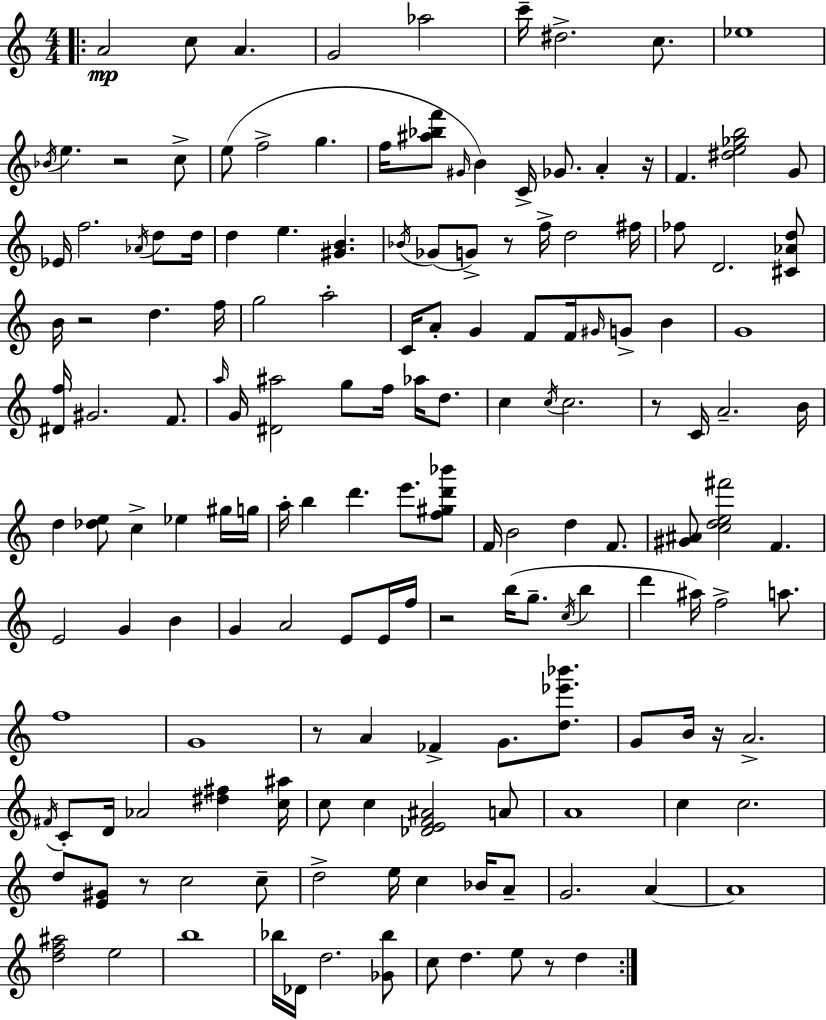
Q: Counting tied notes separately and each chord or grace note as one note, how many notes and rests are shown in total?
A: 161